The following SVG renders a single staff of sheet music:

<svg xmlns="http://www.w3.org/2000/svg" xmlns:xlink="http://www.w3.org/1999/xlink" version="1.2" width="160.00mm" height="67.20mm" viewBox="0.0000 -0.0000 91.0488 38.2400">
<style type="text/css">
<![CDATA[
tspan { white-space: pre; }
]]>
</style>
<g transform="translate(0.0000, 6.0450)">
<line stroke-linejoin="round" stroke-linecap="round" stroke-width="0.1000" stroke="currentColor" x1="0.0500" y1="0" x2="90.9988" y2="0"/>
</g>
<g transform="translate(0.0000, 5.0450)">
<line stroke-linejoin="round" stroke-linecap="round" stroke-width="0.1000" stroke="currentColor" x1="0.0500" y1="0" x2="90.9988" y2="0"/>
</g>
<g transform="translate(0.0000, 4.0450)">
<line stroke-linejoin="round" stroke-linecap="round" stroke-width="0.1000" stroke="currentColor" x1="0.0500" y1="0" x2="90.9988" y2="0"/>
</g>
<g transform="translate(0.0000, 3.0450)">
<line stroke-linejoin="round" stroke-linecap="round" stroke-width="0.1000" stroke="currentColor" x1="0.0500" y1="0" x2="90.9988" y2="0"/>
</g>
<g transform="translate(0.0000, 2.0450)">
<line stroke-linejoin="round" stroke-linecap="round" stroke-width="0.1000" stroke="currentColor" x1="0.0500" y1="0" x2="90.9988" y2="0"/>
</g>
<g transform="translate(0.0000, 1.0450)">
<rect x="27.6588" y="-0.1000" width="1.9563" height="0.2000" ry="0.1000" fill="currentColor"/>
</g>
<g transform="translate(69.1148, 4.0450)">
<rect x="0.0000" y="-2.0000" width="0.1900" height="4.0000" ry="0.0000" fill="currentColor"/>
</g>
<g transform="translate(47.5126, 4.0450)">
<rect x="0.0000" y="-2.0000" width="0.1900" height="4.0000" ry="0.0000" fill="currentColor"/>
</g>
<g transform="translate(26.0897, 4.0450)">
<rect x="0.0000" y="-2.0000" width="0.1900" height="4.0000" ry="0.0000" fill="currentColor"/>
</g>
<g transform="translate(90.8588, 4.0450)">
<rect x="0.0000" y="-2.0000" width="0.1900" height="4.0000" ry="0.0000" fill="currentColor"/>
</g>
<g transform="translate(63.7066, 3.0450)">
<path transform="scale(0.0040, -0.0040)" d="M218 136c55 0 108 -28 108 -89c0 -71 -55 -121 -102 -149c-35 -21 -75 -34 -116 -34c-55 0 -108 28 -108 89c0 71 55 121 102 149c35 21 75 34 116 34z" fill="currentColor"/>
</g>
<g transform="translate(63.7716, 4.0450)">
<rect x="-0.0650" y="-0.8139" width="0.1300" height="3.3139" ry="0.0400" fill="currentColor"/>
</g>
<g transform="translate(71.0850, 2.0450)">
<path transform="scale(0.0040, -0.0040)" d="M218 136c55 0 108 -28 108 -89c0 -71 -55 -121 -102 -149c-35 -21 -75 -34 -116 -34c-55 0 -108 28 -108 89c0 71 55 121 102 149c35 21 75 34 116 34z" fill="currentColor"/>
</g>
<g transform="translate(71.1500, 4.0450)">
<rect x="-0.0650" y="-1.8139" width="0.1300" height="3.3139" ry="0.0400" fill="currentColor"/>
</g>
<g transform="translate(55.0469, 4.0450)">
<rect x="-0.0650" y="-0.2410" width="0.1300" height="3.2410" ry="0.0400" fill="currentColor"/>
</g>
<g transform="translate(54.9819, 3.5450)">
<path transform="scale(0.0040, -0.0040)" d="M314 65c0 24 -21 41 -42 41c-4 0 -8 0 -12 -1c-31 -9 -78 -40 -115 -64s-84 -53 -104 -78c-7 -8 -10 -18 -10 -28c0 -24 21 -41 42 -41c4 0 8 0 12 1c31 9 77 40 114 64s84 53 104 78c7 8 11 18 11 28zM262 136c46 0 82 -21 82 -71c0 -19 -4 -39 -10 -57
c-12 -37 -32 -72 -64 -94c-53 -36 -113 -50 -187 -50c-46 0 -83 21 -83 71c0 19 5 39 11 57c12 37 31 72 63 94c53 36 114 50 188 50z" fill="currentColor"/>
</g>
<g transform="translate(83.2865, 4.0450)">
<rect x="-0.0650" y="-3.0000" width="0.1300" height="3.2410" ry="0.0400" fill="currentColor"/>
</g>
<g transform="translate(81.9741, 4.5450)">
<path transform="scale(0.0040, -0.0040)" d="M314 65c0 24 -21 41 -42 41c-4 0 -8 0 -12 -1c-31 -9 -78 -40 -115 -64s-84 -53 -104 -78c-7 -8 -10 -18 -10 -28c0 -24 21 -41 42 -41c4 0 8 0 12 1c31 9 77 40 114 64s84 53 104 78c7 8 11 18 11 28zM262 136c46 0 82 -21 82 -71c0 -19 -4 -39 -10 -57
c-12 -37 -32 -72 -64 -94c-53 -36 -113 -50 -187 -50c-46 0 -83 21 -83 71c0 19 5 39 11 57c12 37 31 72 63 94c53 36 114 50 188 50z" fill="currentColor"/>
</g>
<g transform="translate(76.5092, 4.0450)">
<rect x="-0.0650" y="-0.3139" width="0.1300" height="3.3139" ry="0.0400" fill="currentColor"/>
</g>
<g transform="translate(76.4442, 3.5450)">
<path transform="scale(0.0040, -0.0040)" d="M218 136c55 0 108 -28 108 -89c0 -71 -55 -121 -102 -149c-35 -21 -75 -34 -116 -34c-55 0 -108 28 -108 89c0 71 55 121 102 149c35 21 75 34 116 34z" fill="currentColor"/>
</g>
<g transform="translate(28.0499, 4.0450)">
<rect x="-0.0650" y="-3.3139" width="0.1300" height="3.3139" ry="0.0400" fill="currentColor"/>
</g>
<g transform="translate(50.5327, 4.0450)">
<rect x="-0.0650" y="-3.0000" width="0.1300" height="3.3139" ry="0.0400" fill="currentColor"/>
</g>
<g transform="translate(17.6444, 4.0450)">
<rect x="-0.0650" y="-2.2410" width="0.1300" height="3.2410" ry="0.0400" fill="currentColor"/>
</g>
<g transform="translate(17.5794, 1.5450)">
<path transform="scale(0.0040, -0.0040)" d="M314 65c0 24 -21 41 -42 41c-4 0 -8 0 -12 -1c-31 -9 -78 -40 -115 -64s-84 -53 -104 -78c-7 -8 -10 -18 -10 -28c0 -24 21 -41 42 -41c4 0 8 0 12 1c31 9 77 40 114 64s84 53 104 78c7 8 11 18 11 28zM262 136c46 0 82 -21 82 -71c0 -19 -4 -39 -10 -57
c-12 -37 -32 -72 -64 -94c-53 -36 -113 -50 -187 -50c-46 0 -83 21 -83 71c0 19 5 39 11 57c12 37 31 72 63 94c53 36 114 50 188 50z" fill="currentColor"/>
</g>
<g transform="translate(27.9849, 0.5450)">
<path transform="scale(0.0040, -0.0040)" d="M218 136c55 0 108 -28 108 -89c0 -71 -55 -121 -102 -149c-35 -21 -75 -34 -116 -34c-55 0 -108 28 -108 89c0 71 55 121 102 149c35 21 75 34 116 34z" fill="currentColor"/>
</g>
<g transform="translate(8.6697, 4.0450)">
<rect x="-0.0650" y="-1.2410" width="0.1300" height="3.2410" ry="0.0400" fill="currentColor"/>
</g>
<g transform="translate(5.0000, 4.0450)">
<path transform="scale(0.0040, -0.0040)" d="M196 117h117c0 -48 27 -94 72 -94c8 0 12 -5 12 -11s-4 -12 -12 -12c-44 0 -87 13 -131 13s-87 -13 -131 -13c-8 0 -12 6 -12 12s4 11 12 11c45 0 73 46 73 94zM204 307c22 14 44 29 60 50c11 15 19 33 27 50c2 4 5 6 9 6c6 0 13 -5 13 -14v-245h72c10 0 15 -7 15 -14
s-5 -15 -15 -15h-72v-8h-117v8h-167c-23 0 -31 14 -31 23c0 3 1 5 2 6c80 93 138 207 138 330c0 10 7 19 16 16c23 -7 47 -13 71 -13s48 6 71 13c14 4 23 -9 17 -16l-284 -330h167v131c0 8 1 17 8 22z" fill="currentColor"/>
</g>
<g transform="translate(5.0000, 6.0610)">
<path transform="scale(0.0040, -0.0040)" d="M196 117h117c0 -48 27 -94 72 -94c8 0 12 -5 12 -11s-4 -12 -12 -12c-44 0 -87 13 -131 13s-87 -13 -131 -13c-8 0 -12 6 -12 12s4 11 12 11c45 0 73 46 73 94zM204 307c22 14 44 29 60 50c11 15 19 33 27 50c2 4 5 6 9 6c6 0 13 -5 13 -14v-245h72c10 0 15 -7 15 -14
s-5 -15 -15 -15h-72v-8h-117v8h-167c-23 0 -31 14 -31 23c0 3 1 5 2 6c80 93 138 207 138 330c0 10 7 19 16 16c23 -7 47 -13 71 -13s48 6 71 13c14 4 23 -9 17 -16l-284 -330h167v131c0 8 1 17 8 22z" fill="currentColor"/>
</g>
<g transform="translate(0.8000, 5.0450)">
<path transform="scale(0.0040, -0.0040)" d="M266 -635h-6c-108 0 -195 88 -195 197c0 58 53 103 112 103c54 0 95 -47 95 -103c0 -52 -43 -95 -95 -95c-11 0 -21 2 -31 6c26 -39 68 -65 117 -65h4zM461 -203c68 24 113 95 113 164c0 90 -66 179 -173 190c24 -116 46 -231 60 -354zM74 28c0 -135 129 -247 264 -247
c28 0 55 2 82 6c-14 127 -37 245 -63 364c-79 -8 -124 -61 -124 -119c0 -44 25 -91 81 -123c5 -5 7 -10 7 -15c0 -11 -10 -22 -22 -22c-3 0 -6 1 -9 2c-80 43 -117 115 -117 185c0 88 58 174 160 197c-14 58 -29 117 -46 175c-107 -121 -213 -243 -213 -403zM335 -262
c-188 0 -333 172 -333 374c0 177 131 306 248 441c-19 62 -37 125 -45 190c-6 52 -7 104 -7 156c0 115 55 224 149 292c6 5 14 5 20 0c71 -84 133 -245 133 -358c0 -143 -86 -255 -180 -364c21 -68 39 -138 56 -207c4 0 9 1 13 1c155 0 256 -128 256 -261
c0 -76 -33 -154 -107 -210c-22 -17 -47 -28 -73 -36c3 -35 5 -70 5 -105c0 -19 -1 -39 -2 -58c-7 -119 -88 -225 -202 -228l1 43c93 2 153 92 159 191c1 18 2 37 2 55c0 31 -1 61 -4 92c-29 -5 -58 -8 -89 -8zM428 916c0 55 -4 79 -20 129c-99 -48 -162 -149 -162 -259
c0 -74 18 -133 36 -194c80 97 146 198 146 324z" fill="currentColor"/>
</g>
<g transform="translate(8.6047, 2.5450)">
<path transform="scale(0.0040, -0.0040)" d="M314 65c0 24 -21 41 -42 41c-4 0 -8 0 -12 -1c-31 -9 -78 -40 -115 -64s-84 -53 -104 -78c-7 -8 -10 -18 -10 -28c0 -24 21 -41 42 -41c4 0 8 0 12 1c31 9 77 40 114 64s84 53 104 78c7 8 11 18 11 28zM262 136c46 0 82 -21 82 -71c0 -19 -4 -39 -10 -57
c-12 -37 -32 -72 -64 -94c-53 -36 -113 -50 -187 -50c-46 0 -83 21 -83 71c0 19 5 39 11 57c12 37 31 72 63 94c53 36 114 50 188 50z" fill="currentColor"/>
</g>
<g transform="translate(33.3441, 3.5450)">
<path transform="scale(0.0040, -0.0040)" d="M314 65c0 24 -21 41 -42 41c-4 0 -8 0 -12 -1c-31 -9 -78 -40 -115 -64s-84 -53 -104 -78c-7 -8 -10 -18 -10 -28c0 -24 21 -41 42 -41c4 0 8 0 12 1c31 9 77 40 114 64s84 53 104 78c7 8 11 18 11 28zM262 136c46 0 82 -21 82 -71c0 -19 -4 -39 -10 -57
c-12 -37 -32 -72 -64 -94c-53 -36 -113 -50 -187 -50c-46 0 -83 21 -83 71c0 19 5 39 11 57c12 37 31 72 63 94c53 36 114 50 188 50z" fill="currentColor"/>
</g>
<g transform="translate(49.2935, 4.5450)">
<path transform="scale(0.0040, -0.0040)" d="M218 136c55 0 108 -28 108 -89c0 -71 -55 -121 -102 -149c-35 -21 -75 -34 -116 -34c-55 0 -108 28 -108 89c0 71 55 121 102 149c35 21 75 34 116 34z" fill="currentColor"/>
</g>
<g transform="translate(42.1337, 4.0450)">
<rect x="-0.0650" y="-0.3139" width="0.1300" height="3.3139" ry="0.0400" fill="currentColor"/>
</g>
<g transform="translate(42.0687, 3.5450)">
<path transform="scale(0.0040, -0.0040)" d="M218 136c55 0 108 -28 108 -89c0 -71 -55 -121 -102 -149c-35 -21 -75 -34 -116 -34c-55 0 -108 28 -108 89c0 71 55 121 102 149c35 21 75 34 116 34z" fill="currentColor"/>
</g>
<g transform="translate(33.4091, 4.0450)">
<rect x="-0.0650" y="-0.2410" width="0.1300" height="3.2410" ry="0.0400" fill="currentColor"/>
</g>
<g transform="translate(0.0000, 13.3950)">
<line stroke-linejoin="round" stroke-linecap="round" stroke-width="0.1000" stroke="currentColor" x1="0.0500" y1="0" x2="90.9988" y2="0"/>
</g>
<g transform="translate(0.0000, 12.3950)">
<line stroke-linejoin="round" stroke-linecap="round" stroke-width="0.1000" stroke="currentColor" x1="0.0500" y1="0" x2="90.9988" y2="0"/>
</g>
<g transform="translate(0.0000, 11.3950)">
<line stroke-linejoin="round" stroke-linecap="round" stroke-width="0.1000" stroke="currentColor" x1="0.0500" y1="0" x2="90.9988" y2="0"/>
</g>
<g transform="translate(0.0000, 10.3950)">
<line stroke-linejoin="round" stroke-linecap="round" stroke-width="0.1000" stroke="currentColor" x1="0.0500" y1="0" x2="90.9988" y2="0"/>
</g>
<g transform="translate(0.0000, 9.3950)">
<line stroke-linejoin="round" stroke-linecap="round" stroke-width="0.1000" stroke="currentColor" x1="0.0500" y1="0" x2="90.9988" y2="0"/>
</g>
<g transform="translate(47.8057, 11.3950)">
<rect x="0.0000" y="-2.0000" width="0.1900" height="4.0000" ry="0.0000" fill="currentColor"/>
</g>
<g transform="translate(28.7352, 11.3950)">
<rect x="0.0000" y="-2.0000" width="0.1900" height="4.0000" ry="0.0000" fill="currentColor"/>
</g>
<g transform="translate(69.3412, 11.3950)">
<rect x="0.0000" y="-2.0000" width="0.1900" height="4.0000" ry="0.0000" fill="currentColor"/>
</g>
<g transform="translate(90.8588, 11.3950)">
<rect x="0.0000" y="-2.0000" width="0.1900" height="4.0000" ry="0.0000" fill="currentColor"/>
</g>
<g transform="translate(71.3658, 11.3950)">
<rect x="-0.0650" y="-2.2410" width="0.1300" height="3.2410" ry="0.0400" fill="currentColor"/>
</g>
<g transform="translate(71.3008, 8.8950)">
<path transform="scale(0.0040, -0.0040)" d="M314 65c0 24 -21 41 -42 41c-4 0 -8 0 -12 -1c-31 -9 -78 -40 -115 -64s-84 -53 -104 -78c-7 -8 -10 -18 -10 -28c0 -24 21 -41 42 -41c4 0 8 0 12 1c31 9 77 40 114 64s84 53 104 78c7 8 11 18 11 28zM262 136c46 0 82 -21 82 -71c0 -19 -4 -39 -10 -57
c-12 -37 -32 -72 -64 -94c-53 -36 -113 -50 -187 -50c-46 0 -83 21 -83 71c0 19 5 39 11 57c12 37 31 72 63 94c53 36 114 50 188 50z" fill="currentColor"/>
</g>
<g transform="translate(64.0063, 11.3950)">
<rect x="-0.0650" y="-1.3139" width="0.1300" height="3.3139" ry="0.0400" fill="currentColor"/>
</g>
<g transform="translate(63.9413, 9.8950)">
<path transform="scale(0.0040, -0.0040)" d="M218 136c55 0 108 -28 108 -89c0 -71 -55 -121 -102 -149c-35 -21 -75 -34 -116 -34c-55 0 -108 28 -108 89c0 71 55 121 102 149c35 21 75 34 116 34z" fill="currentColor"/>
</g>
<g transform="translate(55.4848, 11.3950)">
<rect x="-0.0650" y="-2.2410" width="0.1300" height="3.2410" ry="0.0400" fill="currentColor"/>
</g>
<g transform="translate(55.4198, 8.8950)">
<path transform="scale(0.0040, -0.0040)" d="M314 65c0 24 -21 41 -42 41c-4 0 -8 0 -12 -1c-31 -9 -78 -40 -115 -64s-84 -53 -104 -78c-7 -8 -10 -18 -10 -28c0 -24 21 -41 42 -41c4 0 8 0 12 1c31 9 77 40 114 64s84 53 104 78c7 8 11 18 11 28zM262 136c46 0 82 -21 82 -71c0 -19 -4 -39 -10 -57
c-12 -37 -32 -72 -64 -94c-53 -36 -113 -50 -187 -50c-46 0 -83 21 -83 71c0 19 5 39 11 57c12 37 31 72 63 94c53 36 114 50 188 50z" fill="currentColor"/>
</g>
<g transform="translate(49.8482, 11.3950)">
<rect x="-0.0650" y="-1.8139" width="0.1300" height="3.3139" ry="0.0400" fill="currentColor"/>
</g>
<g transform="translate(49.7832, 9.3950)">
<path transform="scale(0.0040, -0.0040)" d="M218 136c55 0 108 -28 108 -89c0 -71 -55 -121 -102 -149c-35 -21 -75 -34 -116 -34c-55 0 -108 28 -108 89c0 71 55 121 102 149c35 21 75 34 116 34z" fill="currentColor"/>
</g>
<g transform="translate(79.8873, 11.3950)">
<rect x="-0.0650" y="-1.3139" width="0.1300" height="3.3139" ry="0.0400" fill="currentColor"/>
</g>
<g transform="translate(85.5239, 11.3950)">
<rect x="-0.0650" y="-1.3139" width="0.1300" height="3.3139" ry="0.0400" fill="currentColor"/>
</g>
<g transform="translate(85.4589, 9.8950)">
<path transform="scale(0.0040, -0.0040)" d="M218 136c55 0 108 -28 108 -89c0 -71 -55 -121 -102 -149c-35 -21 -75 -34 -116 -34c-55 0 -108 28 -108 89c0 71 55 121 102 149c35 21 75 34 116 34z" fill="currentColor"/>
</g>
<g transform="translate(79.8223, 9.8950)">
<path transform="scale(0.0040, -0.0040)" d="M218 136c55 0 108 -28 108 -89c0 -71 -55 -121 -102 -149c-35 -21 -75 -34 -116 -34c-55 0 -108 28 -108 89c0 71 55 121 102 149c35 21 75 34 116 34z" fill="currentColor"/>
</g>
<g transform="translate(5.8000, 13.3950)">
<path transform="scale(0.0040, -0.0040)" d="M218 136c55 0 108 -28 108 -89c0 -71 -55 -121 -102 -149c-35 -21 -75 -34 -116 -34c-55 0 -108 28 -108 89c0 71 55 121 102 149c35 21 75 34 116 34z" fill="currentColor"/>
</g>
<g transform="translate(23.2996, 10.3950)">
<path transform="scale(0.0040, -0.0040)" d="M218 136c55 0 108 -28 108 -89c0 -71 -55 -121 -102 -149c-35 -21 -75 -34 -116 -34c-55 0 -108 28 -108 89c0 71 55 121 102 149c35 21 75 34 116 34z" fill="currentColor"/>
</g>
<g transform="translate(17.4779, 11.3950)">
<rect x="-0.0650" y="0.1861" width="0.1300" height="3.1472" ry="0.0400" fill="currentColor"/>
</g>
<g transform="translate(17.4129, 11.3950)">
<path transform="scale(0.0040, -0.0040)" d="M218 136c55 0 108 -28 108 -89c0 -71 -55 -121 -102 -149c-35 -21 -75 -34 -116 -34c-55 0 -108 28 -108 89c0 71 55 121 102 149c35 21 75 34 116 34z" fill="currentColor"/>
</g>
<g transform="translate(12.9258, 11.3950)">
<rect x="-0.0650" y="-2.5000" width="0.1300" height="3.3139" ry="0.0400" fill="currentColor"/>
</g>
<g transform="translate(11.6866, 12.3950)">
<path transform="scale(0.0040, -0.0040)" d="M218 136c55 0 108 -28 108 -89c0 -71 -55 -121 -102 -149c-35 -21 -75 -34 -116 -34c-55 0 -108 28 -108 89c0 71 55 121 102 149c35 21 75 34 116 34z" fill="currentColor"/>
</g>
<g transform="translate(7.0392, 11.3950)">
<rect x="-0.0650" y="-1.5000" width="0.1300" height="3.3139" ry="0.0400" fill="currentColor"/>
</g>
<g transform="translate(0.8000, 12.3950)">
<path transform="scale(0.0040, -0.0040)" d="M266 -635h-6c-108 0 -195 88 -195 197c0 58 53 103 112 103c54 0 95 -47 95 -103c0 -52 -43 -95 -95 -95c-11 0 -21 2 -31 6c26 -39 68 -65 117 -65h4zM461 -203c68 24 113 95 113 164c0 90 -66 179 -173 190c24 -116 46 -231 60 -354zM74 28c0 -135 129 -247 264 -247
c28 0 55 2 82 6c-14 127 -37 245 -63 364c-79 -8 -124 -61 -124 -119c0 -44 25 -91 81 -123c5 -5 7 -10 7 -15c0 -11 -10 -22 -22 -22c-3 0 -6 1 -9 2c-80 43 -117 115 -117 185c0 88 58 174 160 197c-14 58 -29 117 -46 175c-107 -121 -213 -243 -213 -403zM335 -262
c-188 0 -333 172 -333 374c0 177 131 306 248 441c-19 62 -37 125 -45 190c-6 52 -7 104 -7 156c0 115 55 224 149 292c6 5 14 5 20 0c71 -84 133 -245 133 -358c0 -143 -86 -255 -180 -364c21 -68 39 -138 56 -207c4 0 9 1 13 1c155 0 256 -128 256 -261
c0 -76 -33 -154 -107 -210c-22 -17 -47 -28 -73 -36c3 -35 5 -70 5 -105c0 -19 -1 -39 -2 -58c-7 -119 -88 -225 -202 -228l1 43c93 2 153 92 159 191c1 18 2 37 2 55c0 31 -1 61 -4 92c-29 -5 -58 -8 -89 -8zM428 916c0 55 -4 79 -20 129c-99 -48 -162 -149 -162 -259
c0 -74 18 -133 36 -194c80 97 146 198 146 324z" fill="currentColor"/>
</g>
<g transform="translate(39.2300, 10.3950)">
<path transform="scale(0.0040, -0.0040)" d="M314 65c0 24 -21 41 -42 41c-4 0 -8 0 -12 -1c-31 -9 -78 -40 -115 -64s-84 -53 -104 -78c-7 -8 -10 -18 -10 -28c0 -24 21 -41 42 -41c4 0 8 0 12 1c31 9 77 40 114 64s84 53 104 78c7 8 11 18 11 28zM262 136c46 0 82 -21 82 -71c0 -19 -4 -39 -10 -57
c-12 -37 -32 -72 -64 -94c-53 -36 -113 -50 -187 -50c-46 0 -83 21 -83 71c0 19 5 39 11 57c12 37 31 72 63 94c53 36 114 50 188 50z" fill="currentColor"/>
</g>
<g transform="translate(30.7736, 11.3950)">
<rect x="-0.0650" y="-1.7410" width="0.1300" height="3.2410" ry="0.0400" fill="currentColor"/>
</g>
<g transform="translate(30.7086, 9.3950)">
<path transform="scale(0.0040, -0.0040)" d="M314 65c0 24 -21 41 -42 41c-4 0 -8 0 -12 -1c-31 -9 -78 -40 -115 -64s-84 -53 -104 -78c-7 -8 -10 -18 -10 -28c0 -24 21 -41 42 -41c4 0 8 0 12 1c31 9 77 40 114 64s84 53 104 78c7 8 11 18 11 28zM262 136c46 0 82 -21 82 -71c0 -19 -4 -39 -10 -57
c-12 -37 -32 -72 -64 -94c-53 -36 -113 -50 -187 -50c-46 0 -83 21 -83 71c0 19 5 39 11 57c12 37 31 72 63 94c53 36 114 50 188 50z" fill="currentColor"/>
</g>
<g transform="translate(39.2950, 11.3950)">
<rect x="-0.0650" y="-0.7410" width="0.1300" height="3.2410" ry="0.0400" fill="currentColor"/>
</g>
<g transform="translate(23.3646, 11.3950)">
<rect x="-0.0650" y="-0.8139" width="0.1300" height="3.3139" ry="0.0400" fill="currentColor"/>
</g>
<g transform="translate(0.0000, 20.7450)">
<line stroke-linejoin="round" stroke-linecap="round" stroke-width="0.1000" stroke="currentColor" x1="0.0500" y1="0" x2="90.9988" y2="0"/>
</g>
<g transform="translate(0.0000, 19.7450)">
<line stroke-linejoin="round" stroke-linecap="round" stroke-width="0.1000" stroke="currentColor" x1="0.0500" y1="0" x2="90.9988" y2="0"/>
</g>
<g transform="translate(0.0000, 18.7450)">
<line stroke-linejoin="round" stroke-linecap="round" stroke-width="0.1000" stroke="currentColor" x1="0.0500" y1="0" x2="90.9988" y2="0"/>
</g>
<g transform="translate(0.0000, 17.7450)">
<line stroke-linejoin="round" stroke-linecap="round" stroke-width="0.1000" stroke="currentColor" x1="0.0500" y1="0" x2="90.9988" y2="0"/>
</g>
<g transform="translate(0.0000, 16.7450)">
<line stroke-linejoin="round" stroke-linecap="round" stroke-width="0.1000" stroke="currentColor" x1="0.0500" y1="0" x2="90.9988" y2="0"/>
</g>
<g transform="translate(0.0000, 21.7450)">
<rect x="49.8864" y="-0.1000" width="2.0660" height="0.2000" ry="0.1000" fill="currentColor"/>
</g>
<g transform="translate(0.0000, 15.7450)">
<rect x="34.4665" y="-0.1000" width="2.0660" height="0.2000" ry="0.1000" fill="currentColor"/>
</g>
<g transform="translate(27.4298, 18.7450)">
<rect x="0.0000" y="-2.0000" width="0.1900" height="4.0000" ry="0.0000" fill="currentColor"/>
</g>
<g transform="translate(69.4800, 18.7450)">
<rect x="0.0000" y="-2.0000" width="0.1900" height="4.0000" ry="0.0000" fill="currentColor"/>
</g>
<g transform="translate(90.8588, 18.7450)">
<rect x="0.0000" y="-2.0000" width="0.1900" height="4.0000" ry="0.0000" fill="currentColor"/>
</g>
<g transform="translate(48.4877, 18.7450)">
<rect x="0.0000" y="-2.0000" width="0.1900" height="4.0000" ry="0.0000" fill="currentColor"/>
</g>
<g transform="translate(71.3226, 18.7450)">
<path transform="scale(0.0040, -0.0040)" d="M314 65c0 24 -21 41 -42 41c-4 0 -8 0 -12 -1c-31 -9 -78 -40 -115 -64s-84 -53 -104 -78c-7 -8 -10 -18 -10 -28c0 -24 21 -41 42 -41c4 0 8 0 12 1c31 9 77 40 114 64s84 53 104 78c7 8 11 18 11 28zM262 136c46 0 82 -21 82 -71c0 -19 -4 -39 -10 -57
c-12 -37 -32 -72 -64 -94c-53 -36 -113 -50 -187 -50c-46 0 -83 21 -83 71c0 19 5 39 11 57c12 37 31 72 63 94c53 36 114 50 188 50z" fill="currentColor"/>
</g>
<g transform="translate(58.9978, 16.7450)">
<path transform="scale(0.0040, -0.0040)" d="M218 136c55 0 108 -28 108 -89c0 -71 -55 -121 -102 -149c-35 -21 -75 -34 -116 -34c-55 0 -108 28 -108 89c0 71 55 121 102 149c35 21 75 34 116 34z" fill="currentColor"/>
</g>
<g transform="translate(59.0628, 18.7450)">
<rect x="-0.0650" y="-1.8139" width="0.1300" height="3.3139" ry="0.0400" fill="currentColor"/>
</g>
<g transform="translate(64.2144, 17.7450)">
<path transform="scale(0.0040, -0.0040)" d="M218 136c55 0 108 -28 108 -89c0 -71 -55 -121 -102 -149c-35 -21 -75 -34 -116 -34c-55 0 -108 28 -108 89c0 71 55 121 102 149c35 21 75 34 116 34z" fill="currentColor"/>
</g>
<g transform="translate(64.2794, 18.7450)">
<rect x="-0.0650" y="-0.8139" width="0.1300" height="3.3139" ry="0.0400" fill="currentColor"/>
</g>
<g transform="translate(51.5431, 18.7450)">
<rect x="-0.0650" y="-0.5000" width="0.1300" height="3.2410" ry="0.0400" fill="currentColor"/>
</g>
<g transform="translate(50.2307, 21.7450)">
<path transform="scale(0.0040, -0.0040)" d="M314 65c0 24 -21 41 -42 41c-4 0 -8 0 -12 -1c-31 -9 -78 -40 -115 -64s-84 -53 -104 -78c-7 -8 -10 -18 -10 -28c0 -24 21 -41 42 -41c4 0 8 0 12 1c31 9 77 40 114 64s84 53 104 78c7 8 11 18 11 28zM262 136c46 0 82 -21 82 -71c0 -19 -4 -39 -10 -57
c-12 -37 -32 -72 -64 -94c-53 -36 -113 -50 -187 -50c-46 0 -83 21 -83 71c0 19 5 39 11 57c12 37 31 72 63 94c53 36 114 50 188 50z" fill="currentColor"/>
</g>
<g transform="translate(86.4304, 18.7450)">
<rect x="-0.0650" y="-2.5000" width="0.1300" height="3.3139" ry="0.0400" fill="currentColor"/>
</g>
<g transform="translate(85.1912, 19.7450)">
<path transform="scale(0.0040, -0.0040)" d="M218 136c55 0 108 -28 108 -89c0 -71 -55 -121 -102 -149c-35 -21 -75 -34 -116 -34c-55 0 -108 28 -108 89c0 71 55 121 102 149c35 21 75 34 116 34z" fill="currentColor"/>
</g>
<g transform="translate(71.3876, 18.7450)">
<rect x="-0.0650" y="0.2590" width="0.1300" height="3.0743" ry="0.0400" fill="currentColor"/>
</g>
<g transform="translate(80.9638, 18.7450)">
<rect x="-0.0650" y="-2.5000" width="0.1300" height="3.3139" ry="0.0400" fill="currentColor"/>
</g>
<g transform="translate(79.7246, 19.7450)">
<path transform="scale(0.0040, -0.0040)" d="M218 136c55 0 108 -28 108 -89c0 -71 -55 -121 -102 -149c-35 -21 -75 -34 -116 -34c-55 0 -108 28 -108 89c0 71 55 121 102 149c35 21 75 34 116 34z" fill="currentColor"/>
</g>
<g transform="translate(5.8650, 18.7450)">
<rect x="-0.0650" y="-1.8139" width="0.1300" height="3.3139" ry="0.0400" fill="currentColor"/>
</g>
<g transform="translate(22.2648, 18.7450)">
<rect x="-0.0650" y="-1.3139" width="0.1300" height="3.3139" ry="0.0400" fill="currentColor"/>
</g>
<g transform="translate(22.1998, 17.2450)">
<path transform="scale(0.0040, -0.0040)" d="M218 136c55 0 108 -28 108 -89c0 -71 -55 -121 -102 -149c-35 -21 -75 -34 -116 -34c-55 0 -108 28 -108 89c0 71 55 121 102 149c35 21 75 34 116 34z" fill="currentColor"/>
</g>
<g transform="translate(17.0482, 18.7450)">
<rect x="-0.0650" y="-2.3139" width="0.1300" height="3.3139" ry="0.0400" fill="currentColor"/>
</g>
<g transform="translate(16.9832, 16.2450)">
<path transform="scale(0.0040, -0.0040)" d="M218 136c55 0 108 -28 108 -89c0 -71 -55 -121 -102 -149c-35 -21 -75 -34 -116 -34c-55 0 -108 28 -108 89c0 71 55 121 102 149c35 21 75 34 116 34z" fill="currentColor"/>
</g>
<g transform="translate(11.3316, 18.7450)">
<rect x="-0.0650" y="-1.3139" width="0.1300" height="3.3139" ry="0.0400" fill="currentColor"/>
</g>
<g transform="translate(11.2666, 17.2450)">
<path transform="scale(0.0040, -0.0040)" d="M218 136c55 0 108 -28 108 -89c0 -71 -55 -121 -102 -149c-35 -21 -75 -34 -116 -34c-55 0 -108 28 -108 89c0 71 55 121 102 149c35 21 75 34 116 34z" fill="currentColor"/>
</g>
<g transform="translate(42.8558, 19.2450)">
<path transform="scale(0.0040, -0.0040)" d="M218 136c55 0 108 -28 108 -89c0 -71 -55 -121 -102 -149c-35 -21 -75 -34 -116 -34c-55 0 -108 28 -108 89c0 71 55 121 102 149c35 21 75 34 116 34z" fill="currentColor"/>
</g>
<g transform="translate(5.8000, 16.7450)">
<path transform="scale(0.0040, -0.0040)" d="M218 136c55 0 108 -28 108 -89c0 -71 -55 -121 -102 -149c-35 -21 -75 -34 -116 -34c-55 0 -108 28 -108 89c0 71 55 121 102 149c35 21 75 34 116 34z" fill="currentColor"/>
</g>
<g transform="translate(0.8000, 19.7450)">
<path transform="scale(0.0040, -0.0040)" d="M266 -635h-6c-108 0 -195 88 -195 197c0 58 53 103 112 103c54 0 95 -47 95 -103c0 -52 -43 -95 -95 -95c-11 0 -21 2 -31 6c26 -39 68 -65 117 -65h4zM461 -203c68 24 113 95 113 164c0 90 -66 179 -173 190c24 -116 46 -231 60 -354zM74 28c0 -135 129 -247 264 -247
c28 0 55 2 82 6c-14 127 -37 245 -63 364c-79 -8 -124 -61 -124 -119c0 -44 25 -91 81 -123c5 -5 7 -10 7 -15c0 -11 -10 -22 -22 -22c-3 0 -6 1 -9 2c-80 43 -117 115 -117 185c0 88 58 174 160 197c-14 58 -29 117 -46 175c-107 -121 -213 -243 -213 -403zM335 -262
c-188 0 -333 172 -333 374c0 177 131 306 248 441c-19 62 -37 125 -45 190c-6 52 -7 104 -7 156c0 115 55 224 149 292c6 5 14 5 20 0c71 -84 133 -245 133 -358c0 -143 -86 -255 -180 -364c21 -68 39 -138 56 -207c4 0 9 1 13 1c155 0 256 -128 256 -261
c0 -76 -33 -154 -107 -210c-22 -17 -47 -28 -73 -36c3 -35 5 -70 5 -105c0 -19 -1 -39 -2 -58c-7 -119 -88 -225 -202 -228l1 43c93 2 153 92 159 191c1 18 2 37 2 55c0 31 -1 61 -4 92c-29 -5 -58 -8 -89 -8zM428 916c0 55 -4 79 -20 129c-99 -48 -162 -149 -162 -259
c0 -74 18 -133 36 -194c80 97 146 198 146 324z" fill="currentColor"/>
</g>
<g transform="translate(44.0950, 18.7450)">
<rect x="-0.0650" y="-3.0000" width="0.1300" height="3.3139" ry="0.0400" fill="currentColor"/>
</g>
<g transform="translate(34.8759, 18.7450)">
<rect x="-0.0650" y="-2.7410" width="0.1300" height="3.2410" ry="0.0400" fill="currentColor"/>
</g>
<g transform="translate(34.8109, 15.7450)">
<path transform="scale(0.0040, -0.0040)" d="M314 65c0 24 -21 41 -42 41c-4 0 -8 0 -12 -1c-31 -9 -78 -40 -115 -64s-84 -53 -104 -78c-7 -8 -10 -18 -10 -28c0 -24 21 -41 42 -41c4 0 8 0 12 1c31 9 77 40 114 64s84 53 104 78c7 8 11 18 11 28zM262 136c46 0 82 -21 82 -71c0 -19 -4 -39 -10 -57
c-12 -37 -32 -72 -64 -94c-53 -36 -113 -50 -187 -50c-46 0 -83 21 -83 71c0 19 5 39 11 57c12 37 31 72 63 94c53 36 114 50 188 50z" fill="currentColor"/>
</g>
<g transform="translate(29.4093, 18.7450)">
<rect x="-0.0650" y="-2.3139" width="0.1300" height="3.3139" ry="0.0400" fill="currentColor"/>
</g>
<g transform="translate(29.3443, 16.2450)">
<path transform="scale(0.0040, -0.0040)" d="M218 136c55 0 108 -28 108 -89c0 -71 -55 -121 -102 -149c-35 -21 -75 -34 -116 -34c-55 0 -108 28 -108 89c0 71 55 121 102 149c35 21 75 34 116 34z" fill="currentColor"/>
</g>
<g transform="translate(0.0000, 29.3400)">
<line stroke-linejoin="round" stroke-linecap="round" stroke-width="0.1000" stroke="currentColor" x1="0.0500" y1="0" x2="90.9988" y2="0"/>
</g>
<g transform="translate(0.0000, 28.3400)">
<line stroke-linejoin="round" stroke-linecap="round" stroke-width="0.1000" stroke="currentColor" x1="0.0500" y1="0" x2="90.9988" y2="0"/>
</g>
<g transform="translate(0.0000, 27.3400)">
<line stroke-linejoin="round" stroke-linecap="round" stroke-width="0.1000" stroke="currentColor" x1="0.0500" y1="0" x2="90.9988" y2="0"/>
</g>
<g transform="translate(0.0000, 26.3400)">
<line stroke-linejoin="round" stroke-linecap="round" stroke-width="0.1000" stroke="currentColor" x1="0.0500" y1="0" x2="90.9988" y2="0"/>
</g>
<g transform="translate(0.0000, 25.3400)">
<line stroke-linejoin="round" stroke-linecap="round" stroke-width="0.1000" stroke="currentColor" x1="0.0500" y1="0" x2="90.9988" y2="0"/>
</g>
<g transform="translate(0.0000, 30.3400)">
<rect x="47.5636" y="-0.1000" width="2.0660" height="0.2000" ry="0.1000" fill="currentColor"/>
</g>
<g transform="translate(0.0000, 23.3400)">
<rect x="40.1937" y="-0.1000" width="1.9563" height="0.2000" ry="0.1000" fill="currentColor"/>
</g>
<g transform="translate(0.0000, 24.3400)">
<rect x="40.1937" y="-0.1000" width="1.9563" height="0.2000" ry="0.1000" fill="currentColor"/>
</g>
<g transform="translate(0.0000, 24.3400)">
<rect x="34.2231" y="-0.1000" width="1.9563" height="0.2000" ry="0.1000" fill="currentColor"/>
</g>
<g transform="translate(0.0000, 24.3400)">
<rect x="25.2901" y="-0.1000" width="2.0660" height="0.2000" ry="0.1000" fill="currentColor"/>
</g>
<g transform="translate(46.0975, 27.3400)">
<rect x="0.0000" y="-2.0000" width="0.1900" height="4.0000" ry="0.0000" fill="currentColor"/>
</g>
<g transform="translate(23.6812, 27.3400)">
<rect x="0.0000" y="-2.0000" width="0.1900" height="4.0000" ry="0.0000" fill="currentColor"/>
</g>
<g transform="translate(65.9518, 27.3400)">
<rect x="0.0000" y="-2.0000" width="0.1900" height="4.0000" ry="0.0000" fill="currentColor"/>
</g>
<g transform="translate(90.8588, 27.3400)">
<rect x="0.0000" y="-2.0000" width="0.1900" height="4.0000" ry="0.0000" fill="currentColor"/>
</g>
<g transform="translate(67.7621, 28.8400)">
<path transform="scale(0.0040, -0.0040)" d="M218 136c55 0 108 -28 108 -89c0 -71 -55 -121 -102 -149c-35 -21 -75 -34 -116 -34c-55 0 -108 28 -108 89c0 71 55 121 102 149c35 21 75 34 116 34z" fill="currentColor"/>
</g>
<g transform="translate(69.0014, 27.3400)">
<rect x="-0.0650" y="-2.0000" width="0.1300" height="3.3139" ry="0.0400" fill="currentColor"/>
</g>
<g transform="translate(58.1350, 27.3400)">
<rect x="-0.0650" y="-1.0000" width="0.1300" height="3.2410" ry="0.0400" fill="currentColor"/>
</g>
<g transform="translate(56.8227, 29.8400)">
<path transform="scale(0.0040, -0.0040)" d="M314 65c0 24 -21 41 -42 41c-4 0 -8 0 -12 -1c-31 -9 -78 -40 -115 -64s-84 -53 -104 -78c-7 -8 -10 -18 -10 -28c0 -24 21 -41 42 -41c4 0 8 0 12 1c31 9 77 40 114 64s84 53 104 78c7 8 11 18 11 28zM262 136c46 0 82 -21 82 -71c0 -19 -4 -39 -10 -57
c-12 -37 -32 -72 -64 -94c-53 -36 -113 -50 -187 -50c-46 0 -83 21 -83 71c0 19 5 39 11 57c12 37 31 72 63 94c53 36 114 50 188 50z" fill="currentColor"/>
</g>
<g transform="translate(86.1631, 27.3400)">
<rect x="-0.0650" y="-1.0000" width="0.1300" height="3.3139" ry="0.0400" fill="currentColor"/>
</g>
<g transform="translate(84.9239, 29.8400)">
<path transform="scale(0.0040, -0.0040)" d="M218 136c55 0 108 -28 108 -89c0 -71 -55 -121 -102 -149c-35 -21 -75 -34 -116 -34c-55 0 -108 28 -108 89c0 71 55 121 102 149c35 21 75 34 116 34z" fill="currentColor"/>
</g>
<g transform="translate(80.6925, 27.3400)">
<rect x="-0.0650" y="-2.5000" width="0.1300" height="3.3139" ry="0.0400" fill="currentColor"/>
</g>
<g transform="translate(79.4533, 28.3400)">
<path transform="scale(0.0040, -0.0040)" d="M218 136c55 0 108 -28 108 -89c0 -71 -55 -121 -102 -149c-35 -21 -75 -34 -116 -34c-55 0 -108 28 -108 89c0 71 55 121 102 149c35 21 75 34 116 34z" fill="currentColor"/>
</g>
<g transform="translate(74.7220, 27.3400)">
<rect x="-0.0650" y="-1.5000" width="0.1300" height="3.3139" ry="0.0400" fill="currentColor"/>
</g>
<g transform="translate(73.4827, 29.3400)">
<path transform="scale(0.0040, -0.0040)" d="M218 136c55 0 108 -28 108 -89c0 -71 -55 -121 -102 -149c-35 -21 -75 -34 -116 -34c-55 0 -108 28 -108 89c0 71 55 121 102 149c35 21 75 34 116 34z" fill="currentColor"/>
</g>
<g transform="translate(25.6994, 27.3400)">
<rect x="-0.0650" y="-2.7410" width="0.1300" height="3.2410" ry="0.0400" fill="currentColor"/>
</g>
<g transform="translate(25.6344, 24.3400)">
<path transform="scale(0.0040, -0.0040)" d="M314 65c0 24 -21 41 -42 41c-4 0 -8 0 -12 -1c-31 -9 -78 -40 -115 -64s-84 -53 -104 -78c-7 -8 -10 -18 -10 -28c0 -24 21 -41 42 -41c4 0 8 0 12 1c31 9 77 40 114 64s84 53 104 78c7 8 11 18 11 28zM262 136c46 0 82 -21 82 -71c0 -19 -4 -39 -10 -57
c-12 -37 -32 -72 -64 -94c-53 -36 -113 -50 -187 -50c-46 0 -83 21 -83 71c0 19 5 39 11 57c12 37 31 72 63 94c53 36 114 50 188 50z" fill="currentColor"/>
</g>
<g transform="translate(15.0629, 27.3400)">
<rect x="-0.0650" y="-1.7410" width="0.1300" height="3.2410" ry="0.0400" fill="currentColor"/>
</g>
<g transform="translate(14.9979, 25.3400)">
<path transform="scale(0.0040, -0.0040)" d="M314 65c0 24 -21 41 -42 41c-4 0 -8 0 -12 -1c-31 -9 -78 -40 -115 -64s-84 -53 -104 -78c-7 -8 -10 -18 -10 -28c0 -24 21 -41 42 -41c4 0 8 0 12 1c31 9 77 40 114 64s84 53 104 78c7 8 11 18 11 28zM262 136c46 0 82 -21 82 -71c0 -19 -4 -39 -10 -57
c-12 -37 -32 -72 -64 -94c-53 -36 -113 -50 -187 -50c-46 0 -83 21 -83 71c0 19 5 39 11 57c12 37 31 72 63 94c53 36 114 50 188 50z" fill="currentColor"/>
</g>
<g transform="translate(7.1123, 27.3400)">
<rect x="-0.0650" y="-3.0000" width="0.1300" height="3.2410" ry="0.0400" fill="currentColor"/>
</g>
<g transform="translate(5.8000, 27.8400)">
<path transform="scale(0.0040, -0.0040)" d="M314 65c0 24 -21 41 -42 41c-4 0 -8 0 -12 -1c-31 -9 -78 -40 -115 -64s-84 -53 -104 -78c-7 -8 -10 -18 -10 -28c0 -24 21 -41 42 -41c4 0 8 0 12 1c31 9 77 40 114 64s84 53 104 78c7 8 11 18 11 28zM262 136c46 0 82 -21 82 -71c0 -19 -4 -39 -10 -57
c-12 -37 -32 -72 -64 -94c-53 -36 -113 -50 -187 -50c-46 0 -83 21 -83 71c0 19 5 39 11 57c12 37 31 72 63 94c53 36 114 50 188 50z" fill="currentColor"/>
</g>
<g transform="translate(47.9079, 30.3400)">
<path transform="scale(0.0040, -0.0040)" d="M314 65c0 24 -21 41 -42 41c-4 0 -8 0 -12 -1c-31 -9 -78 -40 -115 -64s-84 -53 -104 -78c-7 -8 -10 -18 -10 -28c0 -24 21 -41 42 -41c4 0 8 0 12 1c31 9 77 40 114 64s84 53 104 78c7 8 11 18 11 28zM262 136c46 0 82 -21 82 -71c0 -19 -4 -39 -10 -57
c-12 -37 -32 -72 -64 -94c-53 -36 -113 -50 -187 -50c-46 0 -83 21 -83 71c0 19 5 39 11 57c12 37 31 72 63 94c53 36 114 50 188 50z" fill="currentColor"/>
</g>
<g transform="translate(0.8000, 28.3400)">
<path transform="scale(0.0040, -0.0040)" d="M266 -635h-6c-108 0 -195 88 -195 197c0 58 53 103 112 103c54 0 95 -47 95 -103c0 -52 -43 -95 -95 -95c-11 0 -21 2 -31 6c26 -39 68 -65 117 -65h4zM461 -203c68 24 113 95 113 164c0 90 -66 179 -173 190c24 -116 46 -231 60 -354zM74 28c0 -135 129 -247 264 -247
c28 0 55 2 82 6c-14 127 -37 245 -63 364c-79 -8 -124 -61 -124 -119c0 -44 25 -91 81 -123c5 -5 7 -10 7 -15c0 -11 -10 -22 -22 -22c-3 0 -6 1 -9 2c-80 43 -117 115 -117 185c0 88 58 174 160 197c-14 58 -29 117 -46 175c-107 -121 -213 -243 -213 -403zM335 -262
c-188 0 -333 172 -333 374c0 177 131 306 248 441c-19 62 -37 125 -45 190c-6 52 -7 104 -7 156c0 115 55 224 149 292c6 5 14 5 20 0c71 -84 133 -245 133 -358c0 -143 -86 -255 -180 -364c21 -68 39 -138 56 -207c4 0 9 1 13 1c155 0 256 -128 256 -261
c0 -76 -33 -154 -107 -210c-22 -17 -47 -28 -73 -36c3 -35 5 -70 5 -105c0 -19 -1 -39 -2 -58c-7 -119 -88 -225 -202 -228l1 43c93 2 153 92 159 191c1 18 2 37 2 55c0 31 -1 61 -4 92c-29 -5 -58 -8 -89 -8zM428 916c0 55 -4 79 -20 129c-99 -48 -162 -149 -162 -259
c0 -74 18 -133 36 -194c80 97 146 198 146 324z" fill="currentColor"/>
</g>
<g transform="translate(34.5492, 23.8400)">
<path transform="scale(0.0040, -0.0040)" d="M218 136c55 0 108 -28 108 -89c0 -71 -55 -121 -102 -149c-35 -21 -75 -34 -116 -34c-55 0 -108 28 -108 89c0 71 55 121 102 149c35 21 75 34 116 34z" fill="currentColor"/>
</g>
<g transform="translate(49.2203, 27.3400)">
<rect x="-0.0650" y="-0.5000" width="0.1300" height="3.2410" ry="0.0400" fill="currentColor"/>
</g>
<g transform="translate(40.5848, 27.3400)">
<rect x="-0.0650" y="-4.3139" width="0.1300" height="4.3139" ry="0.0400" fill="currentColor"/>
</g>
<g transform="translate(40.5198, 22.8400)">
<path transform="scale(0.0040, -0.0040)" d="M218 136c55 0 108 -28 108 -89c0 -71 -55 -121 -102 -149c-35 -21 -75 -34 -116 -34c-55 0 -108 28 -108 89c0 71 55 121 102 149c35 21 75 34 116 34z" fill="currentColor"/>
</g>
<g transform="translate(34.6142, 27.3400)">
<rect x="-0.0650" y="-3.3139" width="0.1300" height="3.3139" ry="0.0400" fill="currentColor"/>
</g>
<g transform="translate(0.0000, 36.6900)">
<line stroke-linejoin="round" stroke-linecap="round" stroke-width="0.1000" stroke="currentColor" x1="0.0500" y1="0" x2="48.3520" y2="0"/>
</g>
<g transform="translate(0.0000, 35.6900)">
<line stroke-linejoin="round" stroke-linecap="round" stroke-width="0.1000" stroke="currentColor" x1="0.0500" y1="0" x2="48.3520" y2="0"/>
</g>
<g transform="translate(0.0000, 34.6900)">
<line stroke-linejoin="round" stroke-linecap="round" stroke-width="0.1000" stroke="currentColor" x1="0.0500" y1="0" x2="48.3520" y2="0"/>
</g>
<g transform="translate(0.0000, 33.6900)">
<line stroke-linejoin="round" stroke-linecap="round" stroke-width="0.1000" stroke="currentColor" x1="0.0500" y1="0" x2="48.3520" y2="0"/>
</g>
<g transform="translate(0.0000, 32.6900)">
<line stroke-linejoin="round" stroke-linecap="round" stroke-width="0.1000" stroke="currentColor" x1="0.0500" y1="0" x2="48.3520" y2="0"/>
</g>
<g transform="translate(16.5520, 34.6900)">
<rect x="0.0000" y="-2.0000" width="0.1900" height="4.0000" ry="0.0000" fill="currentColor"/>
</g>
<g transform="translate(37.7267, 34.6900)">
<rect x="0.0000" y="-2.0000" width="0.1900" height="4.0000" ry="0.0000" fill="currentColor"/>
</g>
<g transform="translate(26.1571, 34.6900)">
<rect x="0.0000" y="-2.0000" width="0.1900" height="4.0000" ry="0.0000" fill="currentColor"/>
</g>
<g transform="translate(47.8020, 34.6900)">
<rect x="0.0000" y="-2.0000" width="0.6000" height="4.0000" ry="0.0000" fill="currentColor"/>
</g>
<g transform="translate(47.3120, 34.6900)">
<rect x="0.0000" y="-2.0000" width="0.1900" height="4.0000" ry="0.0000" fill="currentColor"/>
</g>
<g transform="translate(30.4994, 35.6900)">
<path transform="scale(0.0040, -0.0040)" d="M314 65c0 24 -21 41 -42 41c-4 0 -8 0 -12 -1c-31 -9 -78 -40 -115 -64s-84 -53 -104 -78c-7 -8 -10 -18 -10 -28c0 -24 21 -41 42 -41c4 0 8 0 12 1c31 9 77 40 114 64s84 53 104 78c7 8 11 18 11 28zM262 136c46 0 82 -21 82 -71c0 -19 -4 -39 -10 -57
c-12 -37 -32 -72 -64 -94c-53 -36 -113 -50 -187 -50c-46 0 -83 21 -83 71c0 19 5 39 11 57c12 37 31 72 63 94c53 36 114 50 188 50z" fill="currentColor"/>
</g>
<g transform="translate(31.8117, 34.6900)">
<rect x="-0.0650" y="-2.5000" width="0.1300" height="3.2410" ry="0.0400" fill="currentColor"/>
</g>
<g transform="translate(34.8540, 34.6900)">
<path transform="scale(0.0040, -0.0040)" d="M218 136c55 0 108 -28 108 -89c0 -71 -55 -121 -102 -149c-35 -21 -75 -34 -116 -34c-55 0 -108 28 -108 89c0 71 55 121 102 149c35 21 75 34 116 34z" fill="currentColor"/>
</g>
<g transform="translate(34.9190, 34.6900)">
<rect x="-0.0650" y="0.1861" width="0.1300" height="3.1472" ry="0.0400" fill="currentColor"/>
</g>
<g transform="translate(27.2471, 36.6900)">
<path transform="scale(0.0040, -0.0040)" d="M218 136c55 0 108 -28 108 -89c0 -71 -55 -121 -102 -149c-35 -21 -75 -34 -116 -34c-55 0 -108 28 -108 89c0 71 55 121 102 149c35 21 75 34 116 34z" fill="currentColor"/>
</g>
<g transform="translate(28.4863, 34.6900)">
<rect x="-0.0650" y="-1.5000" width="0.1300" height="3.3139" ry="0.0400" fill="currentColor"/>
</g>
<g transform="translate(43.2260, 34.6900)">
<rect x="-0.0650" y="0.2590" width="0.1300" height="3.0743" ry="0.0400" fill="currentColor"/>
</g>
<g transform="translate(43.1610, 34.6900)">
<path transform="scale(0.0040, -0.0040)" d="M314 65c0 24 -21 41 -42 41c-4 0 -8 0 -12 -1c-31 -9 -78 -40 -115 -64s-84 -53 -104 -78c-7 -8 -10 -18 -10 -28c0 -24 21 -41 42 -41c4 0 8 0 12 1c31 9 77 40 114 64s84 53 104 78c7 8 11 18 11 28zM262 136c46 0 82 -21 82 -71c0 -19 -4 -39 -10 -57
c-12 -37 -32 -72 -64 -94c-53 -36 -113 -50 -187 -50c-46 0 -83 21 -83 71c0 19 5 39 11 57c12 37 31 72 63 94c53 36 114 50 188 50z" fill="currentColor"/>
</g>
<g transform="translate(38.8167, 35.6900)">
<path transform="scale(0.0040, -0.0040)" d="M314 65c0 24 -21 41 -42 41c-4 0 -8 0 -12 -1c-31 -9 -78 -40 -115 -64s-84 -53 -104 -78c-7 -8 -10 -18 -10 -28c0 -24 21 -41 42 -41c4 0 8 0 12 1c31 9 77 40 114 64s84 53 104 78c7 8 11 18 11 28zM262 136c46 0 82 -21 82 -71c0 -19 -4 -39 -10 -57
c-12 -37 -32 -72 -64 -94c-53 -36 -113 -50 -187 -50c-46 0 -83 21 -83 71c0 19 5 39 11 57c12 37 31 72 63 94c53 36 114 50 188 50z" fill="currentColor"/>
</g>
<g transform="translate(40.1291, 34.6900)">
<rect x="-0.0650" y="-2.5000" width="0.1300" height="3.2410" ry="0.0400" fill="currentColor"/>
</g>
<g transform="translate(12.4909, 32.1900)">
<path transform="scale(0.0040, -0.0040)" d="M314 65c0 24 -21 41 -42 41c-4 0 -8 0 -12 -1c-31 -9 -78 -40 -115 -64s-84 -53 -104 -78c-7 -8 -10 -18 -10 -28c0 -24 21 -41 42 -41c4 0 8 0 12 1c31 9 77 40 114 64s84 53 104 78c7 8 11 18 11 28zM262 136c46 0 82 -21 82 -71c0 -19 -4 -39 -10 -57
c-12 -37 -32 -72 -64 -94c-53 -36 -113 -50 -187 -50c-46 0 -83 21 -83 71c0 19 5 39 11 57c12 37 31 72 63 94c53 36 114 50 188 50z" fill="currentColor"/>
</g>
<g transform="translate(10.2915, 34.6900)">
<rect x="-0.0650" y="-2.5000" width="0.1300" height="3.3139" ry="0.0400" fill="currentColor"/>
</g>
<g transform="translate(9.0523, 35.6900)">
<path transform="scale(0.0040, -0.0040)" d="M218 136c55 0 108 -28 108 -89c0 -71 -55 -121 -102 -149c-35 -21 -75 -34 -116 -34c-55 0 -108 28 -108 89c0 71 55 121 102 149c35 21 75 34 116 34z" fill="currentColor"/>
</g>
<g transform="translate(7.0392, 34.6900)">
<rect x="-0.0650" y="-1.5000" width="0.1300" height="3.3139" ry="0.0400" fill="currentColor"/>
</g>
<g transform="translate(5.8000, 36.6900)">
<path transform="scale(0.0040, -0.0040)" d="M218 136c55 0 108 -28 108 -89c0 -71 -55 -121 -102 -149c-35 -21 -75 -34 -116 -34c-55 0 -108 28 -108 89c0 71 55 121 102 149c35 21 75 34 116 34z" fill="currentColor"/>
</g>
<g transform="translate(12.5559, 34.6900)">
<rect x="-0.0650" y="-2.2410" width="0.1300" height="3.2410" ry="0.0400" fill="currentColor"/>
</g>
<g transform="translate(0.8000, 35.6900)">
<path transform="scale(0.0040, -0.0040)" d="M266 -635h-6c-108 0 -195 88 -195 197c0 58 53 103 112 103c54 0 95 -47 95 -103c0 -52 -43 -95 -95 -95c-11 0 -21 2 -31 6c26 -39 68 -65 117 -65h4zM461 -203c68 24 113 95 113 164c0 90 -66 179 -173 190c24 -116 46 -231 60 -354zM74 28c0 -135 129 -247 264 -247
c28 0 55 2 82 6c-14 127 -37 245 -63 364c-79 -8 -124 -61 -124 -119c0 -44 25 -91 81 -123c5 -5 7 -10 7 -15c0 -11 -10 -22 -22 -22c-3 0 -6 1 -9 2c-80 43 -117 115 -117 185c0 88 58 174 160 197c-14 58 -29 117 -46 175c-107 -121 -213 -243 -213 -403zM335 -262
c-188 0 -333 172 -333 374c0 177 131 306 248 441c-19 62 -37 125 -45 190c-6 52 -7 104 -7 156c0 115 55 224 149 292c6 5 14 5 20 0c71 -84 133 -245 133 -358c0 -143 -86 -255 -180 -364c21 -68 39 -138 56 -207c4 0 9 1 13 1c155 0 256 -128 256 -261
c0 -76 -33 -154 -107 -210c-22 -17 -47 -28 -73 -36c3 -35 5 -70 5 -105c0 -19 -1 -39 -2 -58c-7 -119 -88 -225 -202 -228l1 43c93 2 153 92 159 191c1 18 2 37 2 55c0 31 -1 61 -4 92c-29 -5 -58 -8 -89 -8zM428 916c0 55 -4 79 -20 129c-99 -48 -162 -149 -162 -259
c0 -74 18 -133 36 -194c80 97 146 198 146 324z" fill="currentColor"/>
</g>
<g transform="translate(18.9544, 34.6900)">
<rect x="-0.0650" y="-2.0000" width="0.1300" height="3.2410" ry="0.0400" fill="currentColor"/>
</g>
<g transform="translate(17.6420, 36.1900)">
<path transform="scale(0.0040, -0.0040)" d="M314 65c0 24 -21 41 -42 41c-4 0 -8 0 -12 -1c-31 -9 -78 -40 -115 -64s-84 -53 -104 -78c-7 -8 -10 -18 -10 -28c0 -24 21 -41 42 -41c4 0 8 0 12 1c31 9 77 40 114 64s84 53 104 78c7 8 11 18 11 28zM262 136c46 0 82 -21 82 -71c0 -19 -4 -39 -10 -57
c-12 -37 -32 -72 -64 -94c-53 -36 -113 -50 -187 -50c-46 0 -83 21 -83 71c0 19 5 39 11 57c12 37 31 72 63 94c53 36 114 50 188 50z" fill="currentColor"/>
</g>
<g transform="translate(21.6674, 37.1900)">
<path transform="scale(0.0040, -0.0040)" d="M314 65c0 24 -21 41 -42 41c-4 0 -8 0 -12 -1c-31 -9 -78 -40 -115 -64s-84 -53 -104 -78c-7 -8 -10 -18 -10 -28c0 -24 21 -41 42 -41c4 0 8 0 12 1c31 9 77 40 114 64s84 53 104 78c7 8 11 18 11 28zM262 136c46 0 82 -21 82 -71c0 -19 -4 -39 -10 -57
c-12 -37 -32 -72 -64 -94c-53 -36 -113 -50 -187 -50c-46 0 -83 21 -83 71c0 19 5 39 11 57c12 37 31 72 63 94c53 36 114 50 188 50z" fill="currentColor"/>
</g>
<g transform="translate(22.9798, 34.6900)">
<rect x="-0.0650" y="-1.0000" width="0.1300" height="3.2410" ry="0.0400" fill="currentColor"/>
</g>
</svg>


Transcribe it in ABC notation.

X:1
T:
M:4/4
L:1/8
K:C
e4 g4 | b2 c4 c2 | A2 c4 d2 | f2 c2 A4 |
E2 G2 B2 d2 | f4 d4 | f2 g4 e2 | g4 e2 e2 |
f2 e2 g2 e2 | g2 a4 A2 | C4 f2 d2 | B4 G2 G2 |
A4 f4 | a4 b2 d'2 | C4 D4 | F2 E2 G2 D2 |
E2 G2 g4 | F4 D4 | E2 G4 B2 | G4 B4 |]